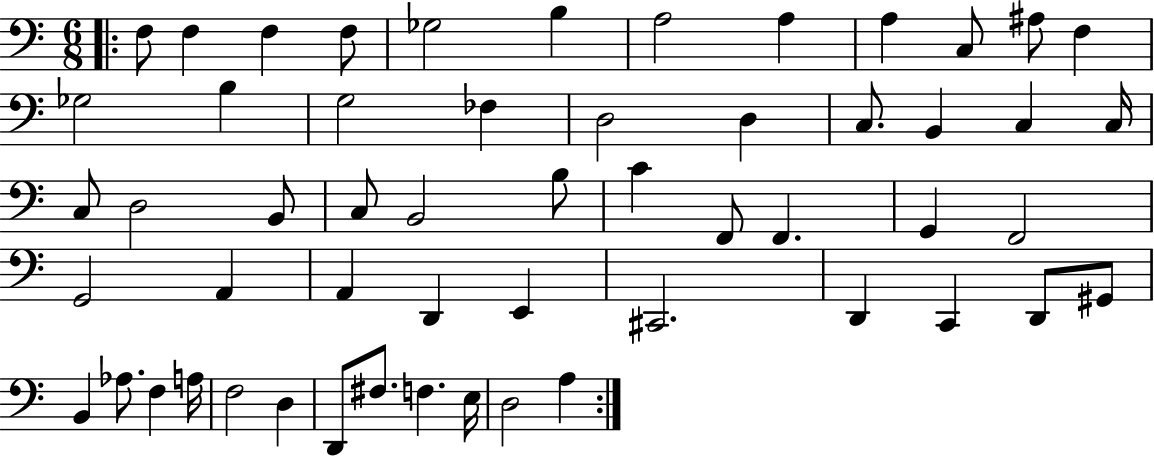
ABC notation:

X:1
T:
M:6/8
L:1/8
K:C clef=bass
|: F, F,2 F,2 F, | _G,4 B,2 | A,4 A,2 | A,2 C, ^A, F,2 |
_G,4 B,2 | G,4 _F,2 | D,4 D,2 | C,3/2 B,,2 C,2 C,/2 |
C, D,4 B,, | C, B,,4 B, | C2 F,, F,,3 | G,,2 F,,4 |
G,,4 A,,2 | A,,2 D,,2 E,,2 | ^C,,6 | D,,2 C,,2 D,, ^G,, |
B,,2 _A,3/2 F,2 =A,/2 | F,4 D,2 | D,, ^F,3/2 =F,3 E,/2 | D,4 A,2 :|